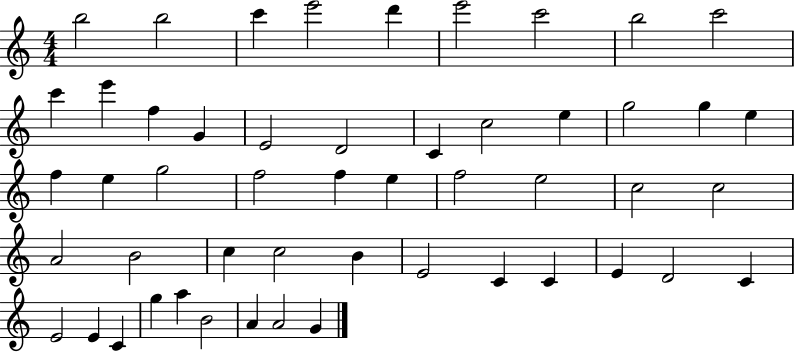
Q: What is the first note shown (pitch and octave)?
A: B5